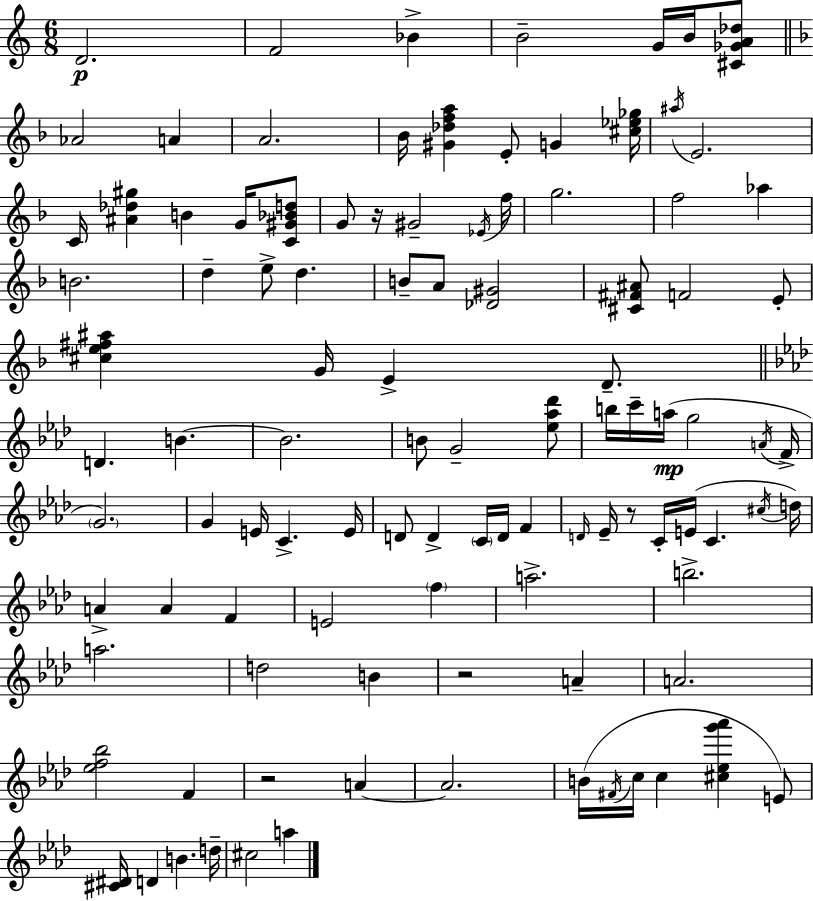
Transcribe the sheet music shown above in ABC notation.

X:1
T:
M:6/8
L:1/8
K:C
!p!D6 | F4 !accent!_B2 | !tenuto!B4 G/2 B/2 [^C_GA_d] ||
K:F
_A4 =A2 | A6 | B/2 [^G_dfa]2 .E =G2 [^c_e_g]/2 | {/^a/2} E6 |
C/2 [^A_d^g]2 =B2 =G/2 [C^G_B=d] | G z/2 !tenuto!^G4 {/_E/2} f/2 | g6 | f4 _a2 |
=B6 | !tenuto!d2 !accent!e d3 | !tenuto!=B A [_D^G]4 | [^C^F^A] =F4 .E |
[^ce^f^a]2 G/2 !accent!E2 !tenuto!D3/2 ||
K:Ab
=D3 =B3- | =B6 | =B !tenuto!G4 [ead'] | =b/2 !tenuto!c'/2 (!mp!=a/2 g4 {/=A/2} !accent!F/2 |
G6) | G2 =E/2 !accent!C3 =E/2 | =D !accent!=D2 C/2 =D/2 F2 | {=D/2} !tenuto!E/2 z .C/2 (=E/2 C3 {/^c/2} =d/2) |
!accent!=A2 =A2 F2 | =E4 f2 | !accent!=a6 | !accent!=b6 |
=a6 | =d4 =B2 | z4 !tenuto!=A2 | =A6 |
[efb]4 F2 | z4 =A2- | =A6 | (=B/2 {/^F/2} c/2 c2 [^ceg'a']2 =E) |
[^C^D]/2 =D2 =B3 !tenuto!=d/2 | ^c4 =a2 |]